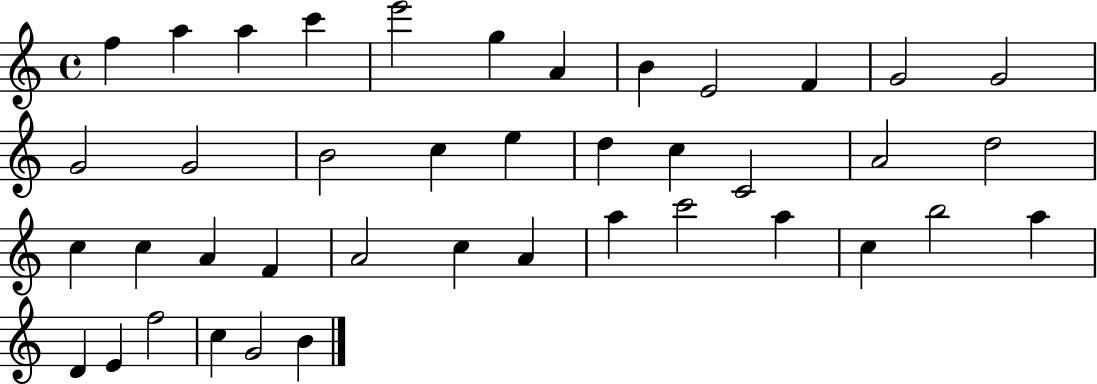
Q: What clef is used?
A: treble